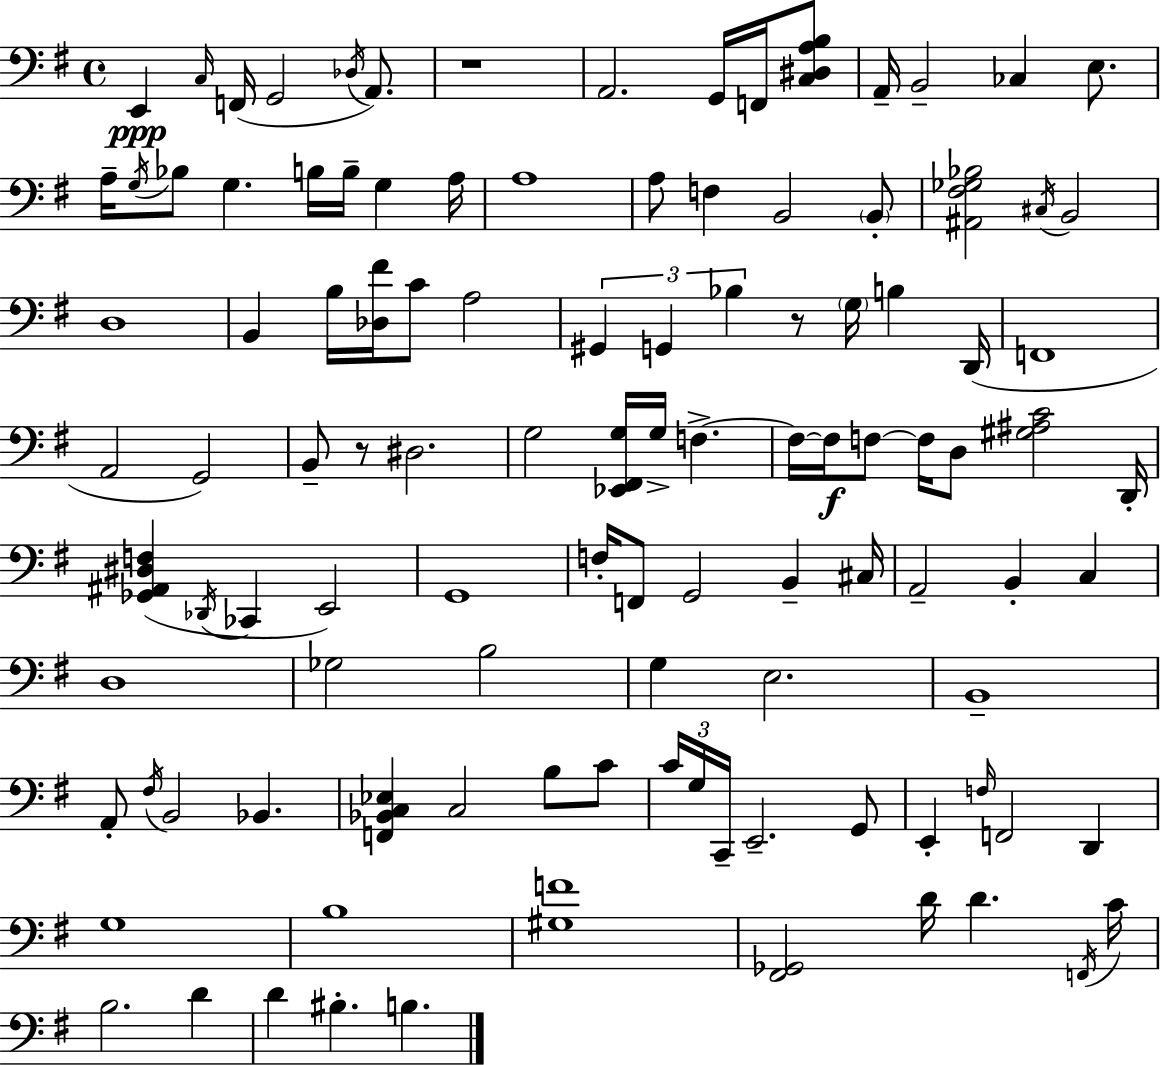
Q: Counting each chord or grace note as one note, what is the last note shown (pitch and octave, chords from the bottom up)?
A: B3